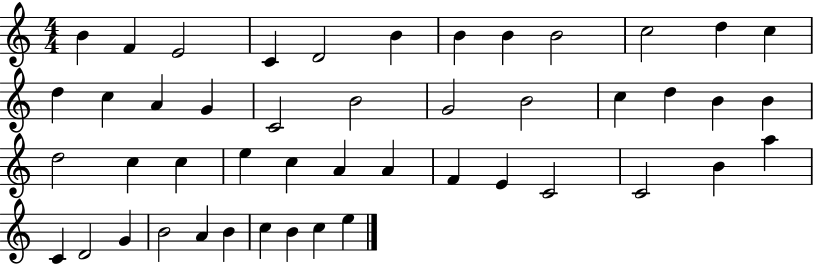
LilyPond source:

{
  \clef treble
  \numericTimeSignature
  \time 4/4
  \key c \major
  b'4 f'4 e'2 | c'4 d'2 b'4 | b'4 b'4 b'2 | c''2 d''4 c''4 | \break d''4 c''4 a'4 g'4 | c'2 b'2 | g'2 b'2 | c''4 d''4 b'4 b'4 | \break d''2 c''4 c''4 | e''4 c''4 a'4 a'4 | f'4 e'4 c'2 | c'2 b'4 a''4 | \break c'4 d'2 g'4 | b'2 a'4 b'4 | c''4 b'4 c''4 e''4 | \bar "|."
}